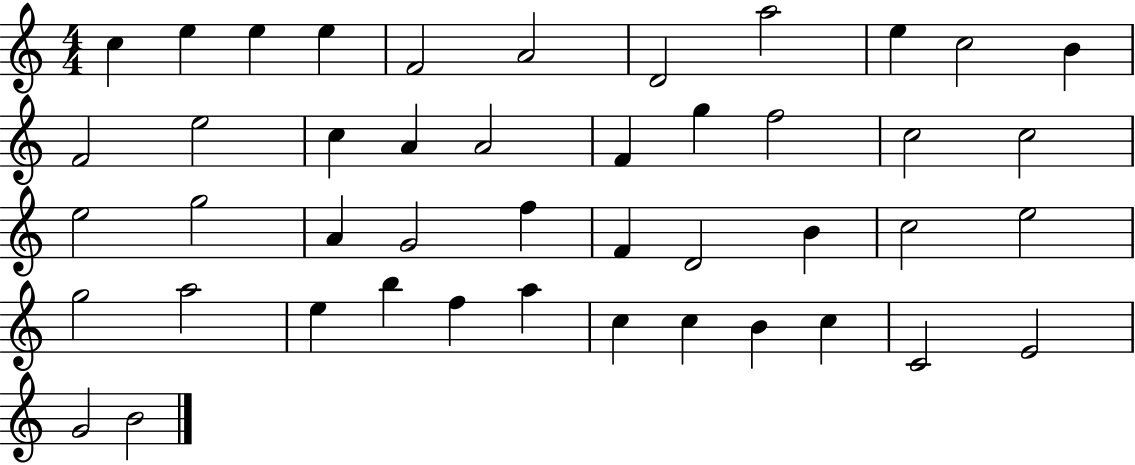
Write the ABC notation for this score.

X:1
T:
M:4/4
L:1/8
K:C
c2 e2 e2 e2 | F4 A4 | D4 a4 | e2 c4 B2 |
F4 e4 | c2 A2 A4 | F2 g2 f4 | c4 c4 |
e4 g4 | A2 G4 f2 | F2 D4 B2 | c4 e4 |
g4 a4 | e2 b2 f2 a2 | c2 c2 B2 c2 | C4 E4 |
G4 B4 |]